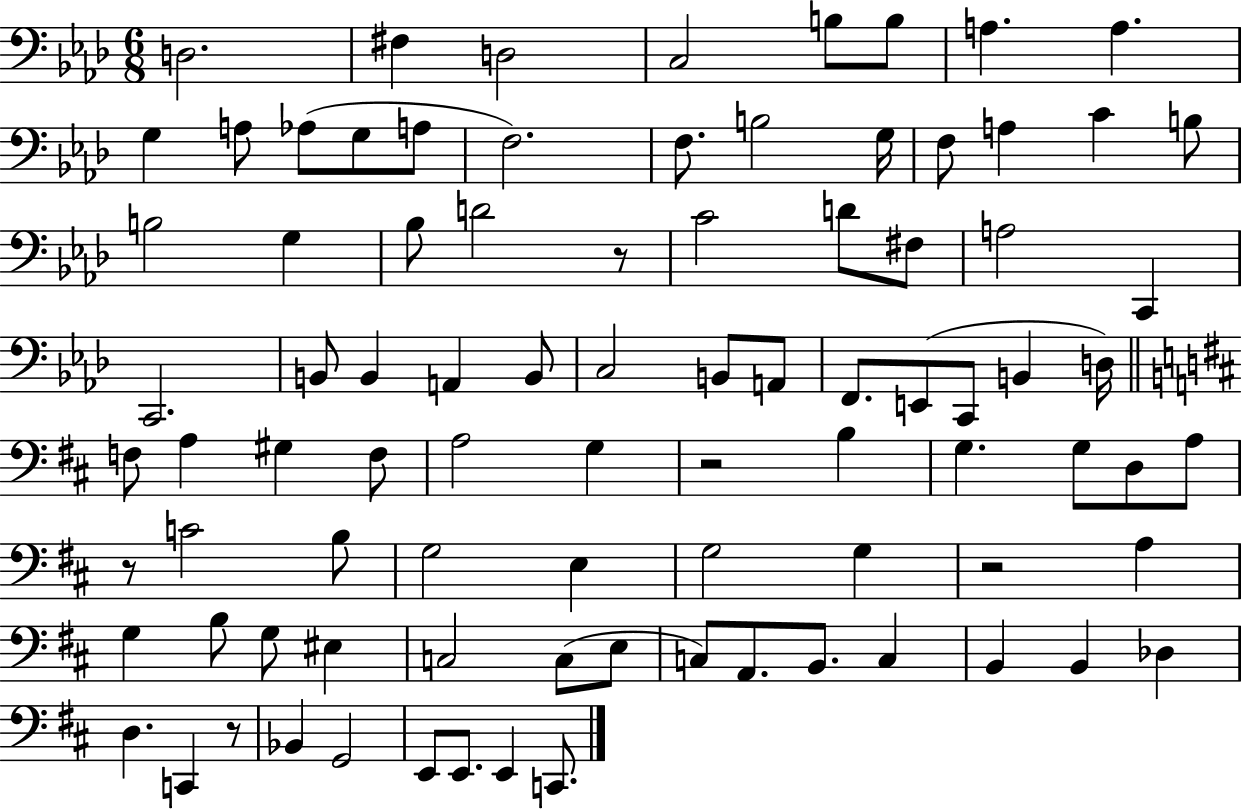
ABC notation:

X:1
T:
M:6/8
L:1/8
K:Ab clef=bass
=D,6 | ^F,2 =D,4 | C,4 =B, =B, | =A,3 =A,3 |
G,2 =A, (_A, G, =A, | F,6) | F,3/2 =B,4 G,/2 | F, =A,2 C2 =B, |
=B,4 G,2 | B, =D4 z | C4 =D ^F, | =A,4 C,,2 |
C,,6 | =B,, =B,,2 =A,,2 =B,, | C,4 =B,, =A,, | F,,3/2 (=E,, C,, =B,,2 =D,/2) ||
K:Bm clef=bass
=F, A,2 ^G,2 =F, | A,4 G,2 | z4 B,2 | G,3 G, D, A, |
z =C4 B, | G,4 E,2 | G,4 G,2 | z4 A,2 |
G,2 B, G, ^E,2 | =C,4 (=C, E, | =C,) A,,3/2 B,,3/2 =C,2 | B,,2 B,,2 _D,2 |
D,3 =C,,2 z | _B,,2 G,,4 | E,, E,,3/2 E,,2 =C,,3/2 |]